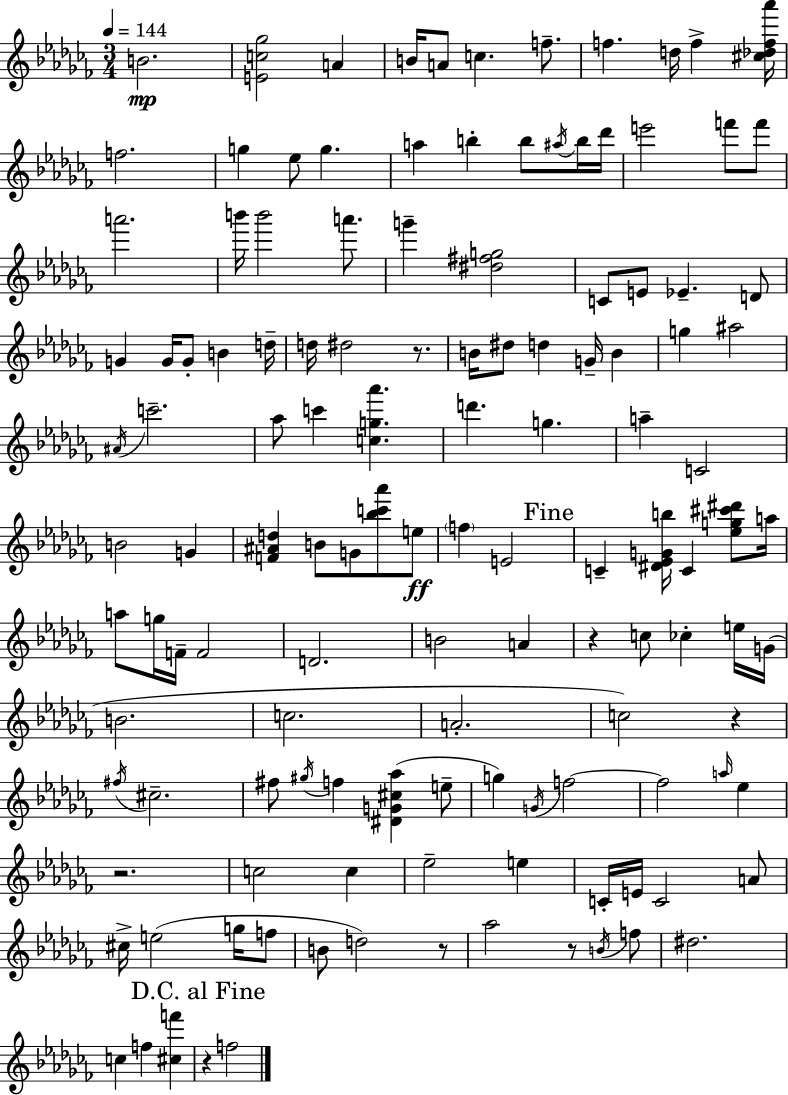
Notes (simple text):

B4/h. [E4,C5,Gb5]/h A4/q B4/s A4/e C5/q. F5/e. F5/q. D5/s F5/q [C#5,Db5,F5,Ab6]/s F5/h. G5/q Eb5/e G5/q. A5/q B5/q B5/e {A#5/s} B5/s Db6/s E6/h F6/e F6/e A6/h. B6/s B6/h A6/e. G6/q [D#5,F#5,G5]/h C4/e E4/e Eb4/q. D4/e G4/q G4/s G4/e B4/q D5/s D5/s D#5/h R/e. B4/s D#5/e D5/q G4/s B4/q G5/q A#5/h {A#4/s} C6/h. Ab5/e C6/q [C5,G5,Ab6]/q. D6/q. G5/q. A5/q C4/h B4/h G4/q [F4,A#4,D5]/q B4/e G4/e [Bb5,C6,Ab6]/e E5/e F5/q E4/h C4/q [D#4,Eb4,G4,B5]/s C4/q [Eb5,G5,C#6,D#6]/e A5/s A5/e G5/s F4/s F4/h D4/h. B4/h A4/q R/q C5/e Cb5/q E5/s G4/s B4/h. C5/h. A4/h. C5/h R/q {F#5/s} C#5/h. F#5/e {G#5/s} F5/q [D#4,G4,C#5,Ab5]/q E5/e G5/q {G4/s} F5/h F5/h {A5/s} Eb5/q R/h. C5/h C5/q Eb5/h E5/q C4/s E4/s C4/h A4/e C#5/s E5/h G5/s F5/e B4/e D5/h R/e Ab5/h R/e {B4/s} F5/e D#5/h. C5/q F5/q [C#5,F6]/q R/q F5/h